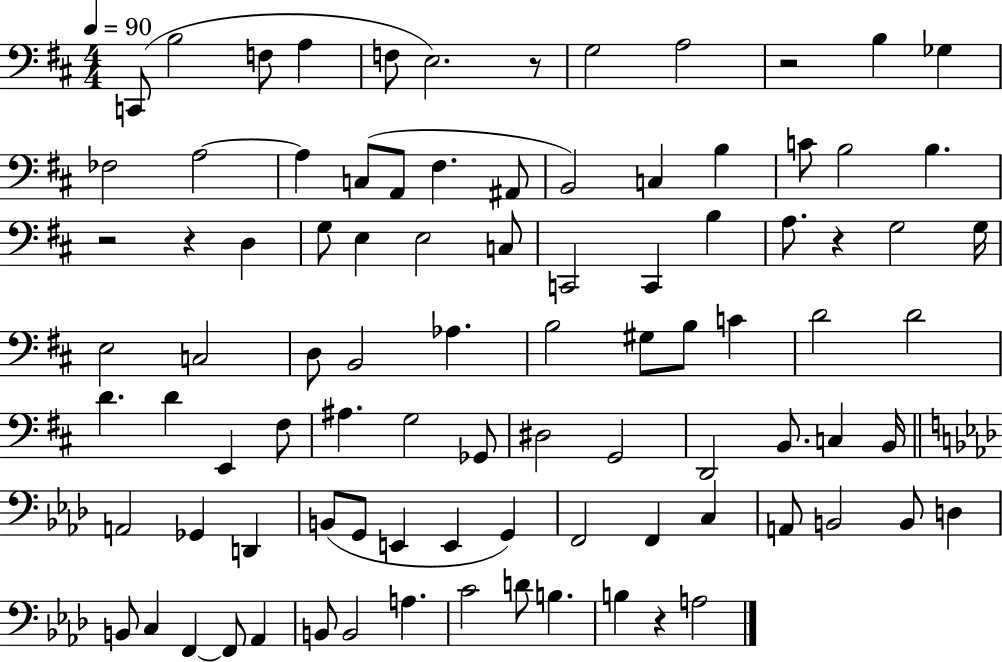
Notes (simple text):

C2/e B3/h F3/e A3/q F3/e E3/h. R/e G3/h A3/h R/h B3/q Gb3/q Fb3/h A3/h A3/q C3/e A2/e F#3/q. A#2/e B2/h C3/q B3/q C4/e B3/h B3/q. R/h R/q D3/q G3/e E3/q E3/h C3/e C2/h C2/q B3/q A3/e. R/q G3/h G3/s E3/h C3/h D3/e B2/h Ab3/q. B3/h G#3/e B3/e C4/q D4/h D4/h D4/q. D4/q E2/q F#3/e A#3/q. G3/h Gb2/e D#3/h G2/h D2/h B2/e. C3/q B2/s A2/h Gb2/q D2/q B2/e G2/e E2/q E2/q G2/q F2/h F2/q C3/q A2/e B2/h B2/e D3/q B2/e C3/q F2/q F2/e Ab2/q B2/e B2/h A3/q. C4/h D4/e B3/q. B3/q R/q A3/h